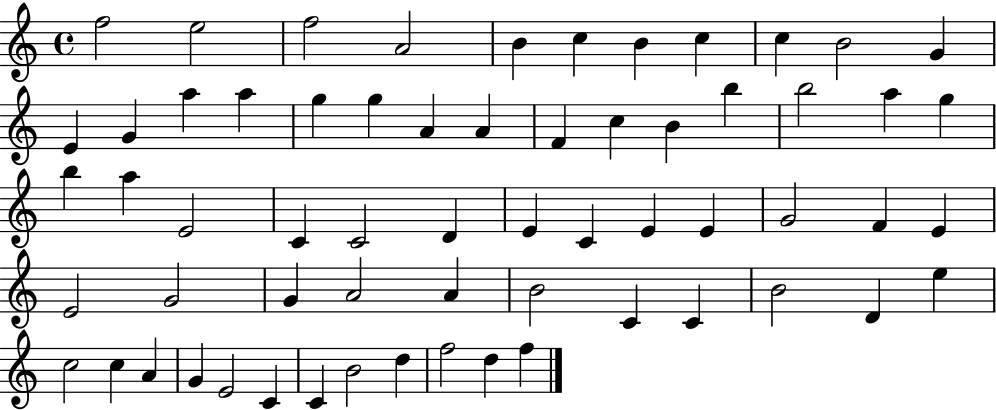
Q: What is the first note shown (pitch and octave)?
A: F5